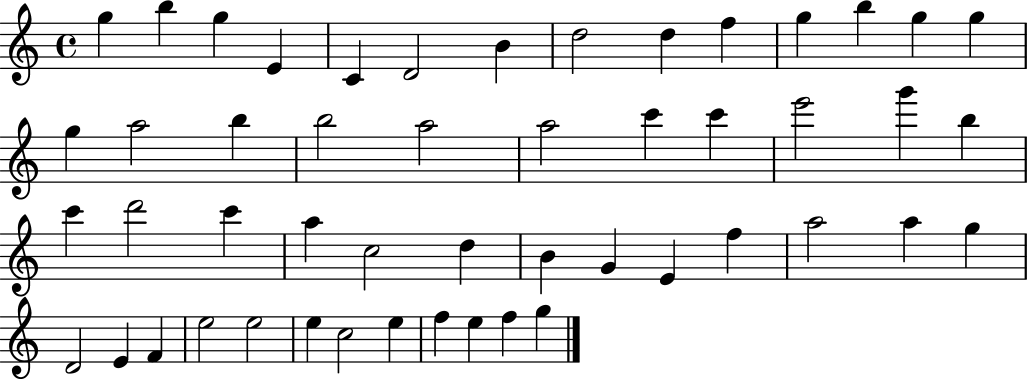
X:1
T:
M:C
L:1/8
K:C
g2 b2 g2 E2 | C2 D4 B2 | d4 d2 f2 | g2 b2 g2 g2 |
g2 a4 b2 | b4 a4 | a4 c'2 c'2 | e'4 g'2 b2 |
c'2 d'4 c'2 | a2 c4 d2 | B2 G2 E2 f2 | a4 a2 g2 |
D4 E2 F2 | e4 e4 | e2 c4 e2 | f2 e2 f2 g2 |]